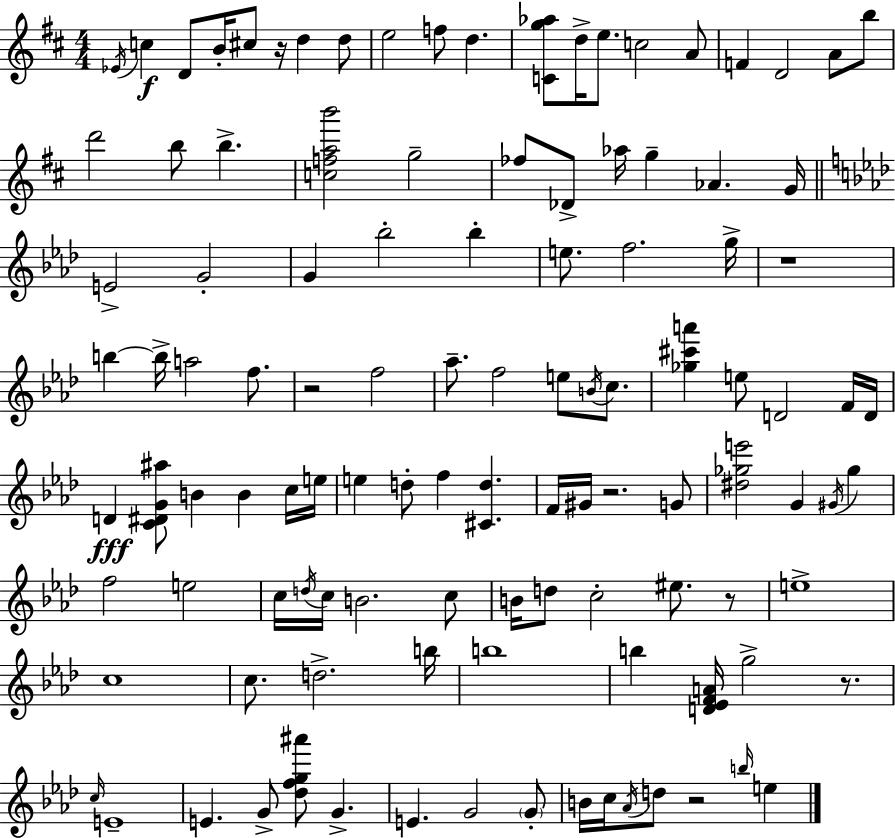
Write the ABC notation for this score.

X:1
T:
M:4/4
L:1/8
K:D
{/_E/2} !f!=c2 D .B/2 ^c z/2 d2 d | e4 =f d3 | [=Cg_a] !accent!d/2 e3/2 =c4 =A | =F2 D4 A b |
d'4 b !accent!b3 | [=c=fab']4 !tenuto!g4 | _f !accent!_D _a/2 !tenuto!g2 _A3 G/2 ||
K:Ab
!accent!=E4 .G4 | G2 .b4 .b2 | =e3/2 f6 !accent!g/2 | z8 |
=b2- !accent!=b/2 =a4 f3/2 | z4 f4 | !tenuto!a3/2 f4 =e {/=B/2} c3/2 | [_g^c'=a']2 =e =D4 F/2 =D/2 |
!fff!=D2 [C^DG^a] =B2 =B2 c/2 =e/2 | =e2 .=d f2 [^C=d]3 | F/2 ^G/2 z6 =G | [^d_g=e']4 =G2 {/^G/2} _g2 |
f4 =e4 | c/2 {/=d/2} c/2 =B6 c | =B/2 =d .c4 ^e3/2 z | !accent!=e8 |
c8 | c3/2 !accent!=d6 =b/2 | =b8 | =b2 [=DEF=A]/2 !accent!g4 z3/2 |
{c/2} !tenuto!=E8 | =E3 !accent!G [dfg^a'] !accent!G3 | =E3 G4 .G | =B/2 c/2 {/A/2} =d z4 {=b/2} =e2 |]